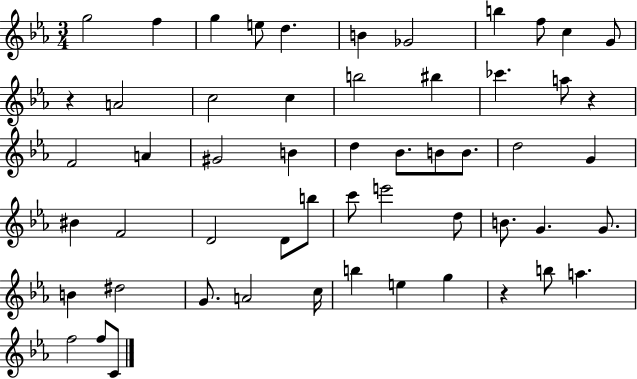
{
  \clef treble
  \numericTimeSignature
  \time 3/4
  \key ees \major
  g''2 f''4 | g''4 e''8 d''4. | b'4 ges'2 | b''4 f''8 c''4 g'8 | \break r4 a'2 | c''2 c''4 | b''2 bis''4 | ces'''4. a''8 r4 | \break f'2 a'4 | gis'2 b'4 | d''4 bes'8. b'8 b'8. | d''2 g'4 | \break bis'4 f'2 | d'2 d'8 b''8 | c'''8 e'''2 d''8 | b'8. g'4. g'8. | \break b'4 dis''2 | g'8. a'2 c''16 | b''4 e''4 g''4 | r4 b''8 a''4. | \break f''2 f''8 c'8 | \bar "|."
}